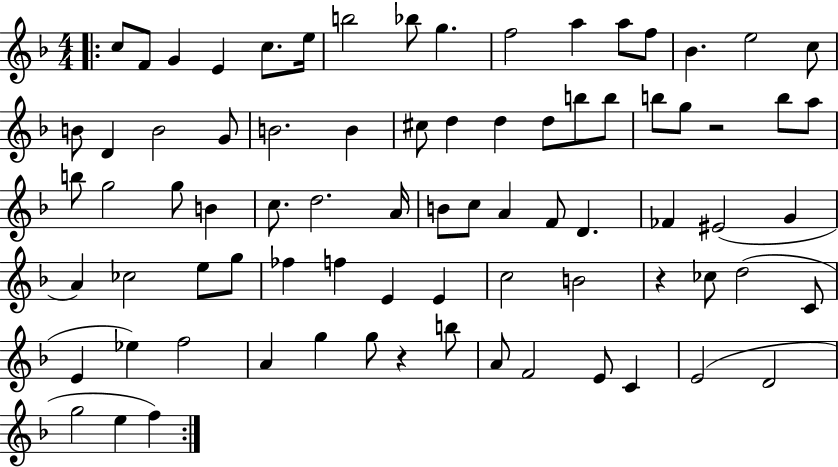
{
  \clef treble
  \numericTimeSignature
  \time 4/4
  \key f \major
  \repeat volta 2 { \bar ".|:" c''8 f'8 g'4 e'4 c''8. e''16 | b''2 bes''8 g''4. | f''2 a''4 a''8 f''8 | bes'4. e''2 c''8 | \break b'8 d'4 b'2 g'8 | b'2. b'4 | cis''8 d''4 d''4 d''8 b''8 b''8 | b''8 g''8 r2 b''8 a''8 | \break b''8 g''2 g''8 b'4 | c''8. d''2. a'16 | b'8 c''8 a'4 f'8 d'4. | fes'4 eis'2( g'4 | \break a'4) ces''2 e''8 g''8 | fes''4 f''4 e'4 e'4 | c''2 b'2 | r4 ces''8 d''2( c'8 | \break e'4 ees''4) f''2 | a'4 g''4 g''8 r4 b''8 | a'8 f'2 e'8 c'4 | e'2( d'2 | \break g''2 e''4 f''4) | }
}